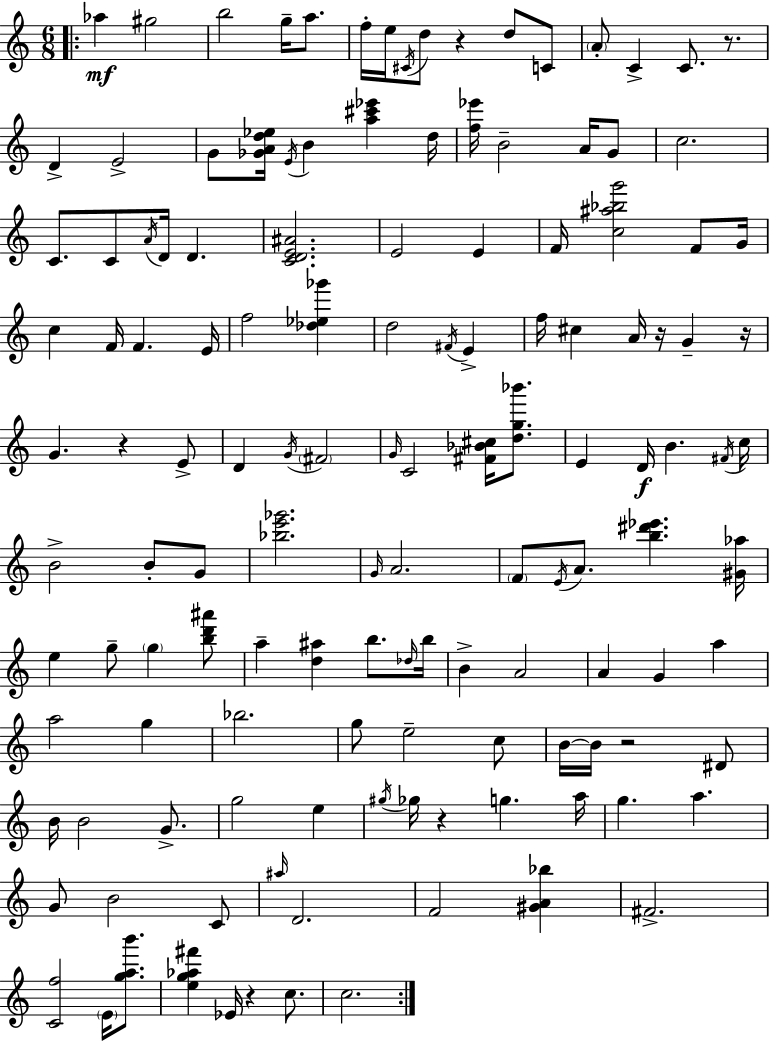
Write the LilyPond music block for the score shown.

{
  \clef treble
  \numericTimeSignature
  \time 6/8
  \key c \major
  \repeat volta 2 { \bar ".|:" aes''4\mf gis''2 | b''2 g''16-- a''8. | f''16-. e''16 \acciaccatura { cis'16 } d''8 r4 d''8 c'8 | \parenthesize a'8-. c'4-> c'8. r8. | \break d'4-> e'2-> | g'8 <ges' a' d'' ees''>16 \acciaccatura { e'16 } b'4 <a'' cis''' ees'''>4 d''16 | <f'' ees'''>16 b'2-- a'16 g'8 | c''2. | \break c'8. c'8 \acciaccatura { a'16 } d'16 d'4. | <c' d' e' ais'>2. | e'2 e'4 | f'16 <c'' ais'' bes'' g'''>2 f'8 g'16 | \break c''4 f'16 f'4. e'16 | f''2 <des'' ees'' ges'''>4 | d''2 \acciaccatura { fis'16 } e'4-> | f''16 cis''4 a'16 r16 g'4-- r16 | \break g'4. r4 e'8-> | d'4 \acciaccatura { g'16 } \parenthesize fis'2 | \grace { g'16 } c'2 <fis' bes' cis''>16 <d'' g'' bes'''>8. | e'4 d'16\f b'4. \acciaccatura { fis'16 } c''16 | \break b'2-> b'8-. g'8 | <bes'' e''' ges'''>2. | \grace { g'16 } a'2. | \parenthesize f'8 \acciaccatura { e'16 } a'8. <b'' dis''' ees'''>4. <gis' aes''>16 | \break e''4 g''8-- \parenthesize g''4 <b'' d''' ais'''>8 | a''4-- <d'' ais''>4 b''8. \grace { des''16 } b''16 | b'4-> a'2 | a'4 g'4 a''4 | \break a''2 g''4 | bes''2. | g''8 e''2-- c''8 | b'16~ b'16 r2 dis'8 | \break b'16 b'2 g'8.-> | g''2 e''4 | \acciaccatura { gis''16 } ges''16 r4 g''4. a''16 | g''4. a''4. | \break g'8 b'2 c'8 | \grace { ais''16 } d'2. | f'2 <gis' a' bes''>4 | fis'2.-> | \break <c' f''>2 \parenthesize e'16 <g'' a'' b'''>8. | <e'' g'' aes'' fis'''>4 ees'16 r4 c''8. | c''2. | }
}